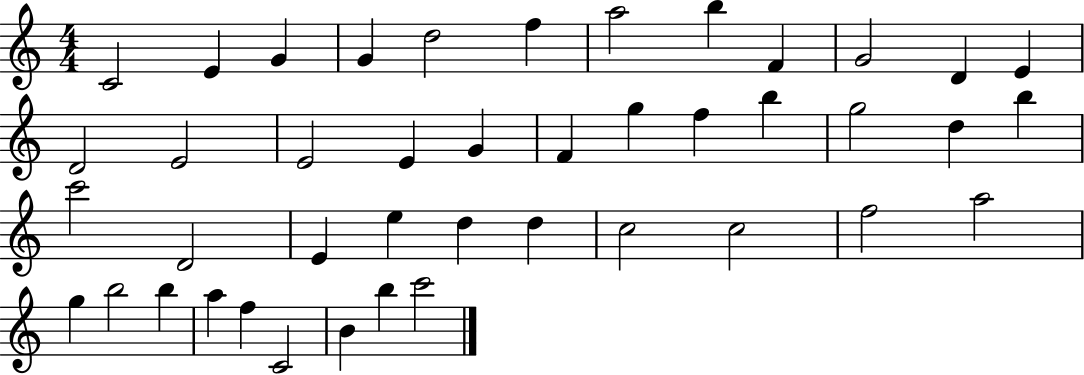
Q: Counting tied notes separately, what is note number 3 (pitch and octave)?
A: G4